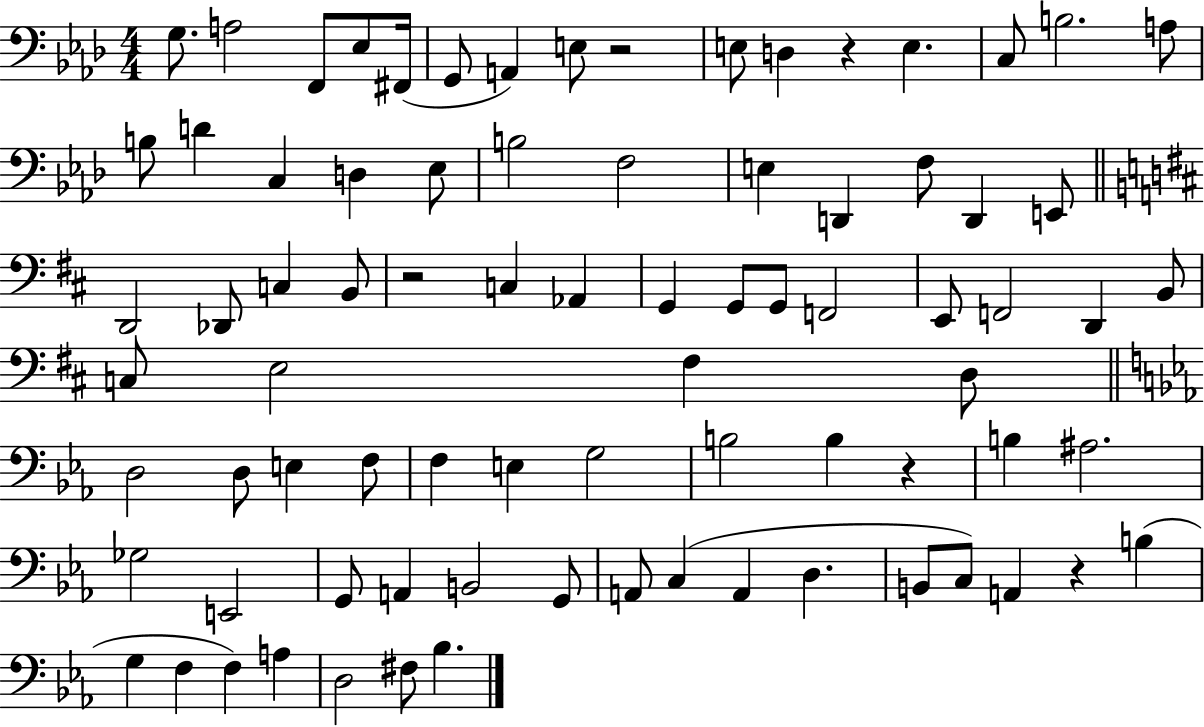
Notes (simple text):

G3/e. A3/h F2/e Eb3/e F#2/s G2/e A2/q E3/e R/h E3/e D3/q R/q E3/q. C3/e B3/h. A3/e B3/e D4/q C3/q D3/q Eb3/e B3/h F3/h E3/q D2/q F3/e D2/q E2/e D2/h Db2/e C3/q B2/e R/h C3/q Ab2/q G2/q G2/e G2/e F2/h E2/e F2/h D2/q B2/e C3/e E3/h F#3/q D3/e D3/h D3/e E3/q F3/e F3/q E3/q G3/h B3/h B3/q R/q B3/q A#3/h. Gb3/h E2/h G2/e A2/q B2/h G2/e A2/e C3/q A2/q D3/q. B2/e C3/e A2/q R/q B3/q G3/q F3/q F3/q A3/q D3/h F#3/e Bb3/q.